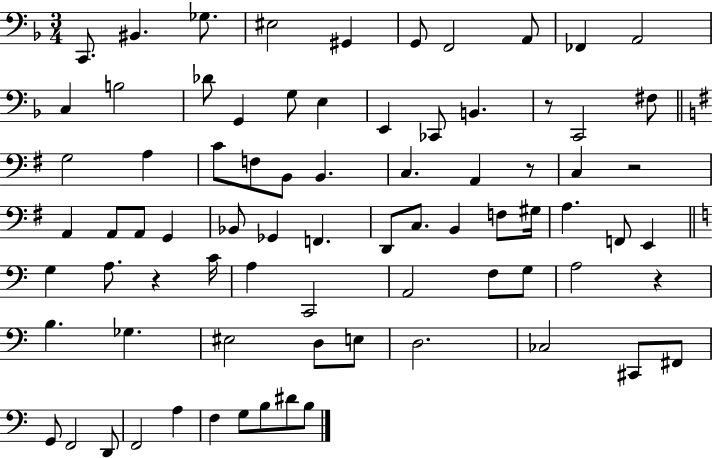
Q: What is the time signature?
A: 3/4